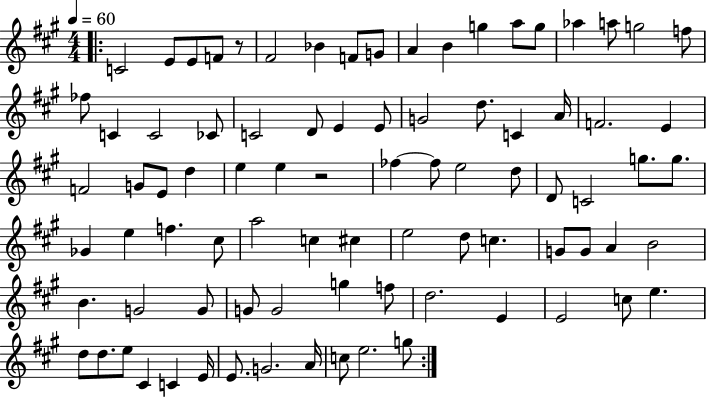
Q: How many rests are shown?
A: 2